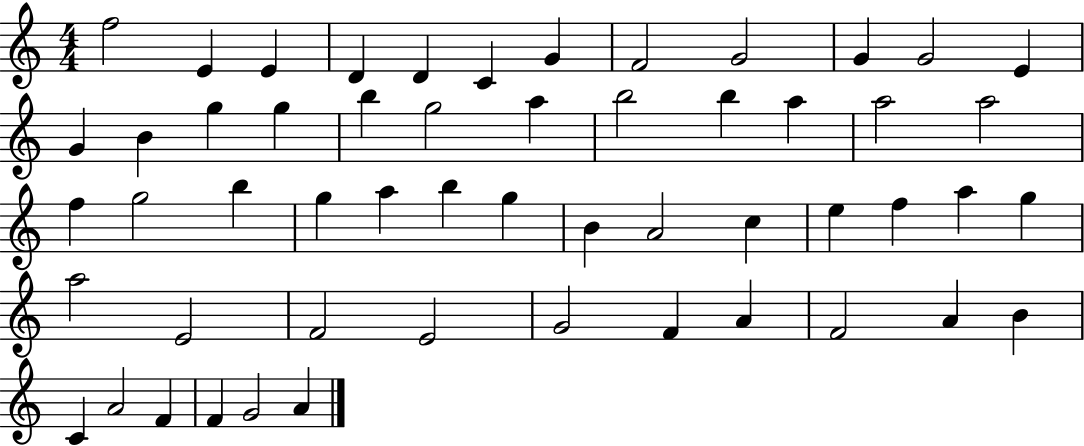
{
  \clef treble
  \numericTimeSignature
  \time 4/4
  \key c \major
  f''2 e'4 e'4 | d'4 d'4 c'4 g'4 | f'2 g'2 | g'4 g'2 e'4 | \break g'4 b'4 g''4 g''4 | b''4 g''2 a''4 | b''2 b''4 a''4 | a''2 a''2 | \break f''4 g''2 b''4 | g''4 a''4 b''4 g''4 | b'4 a'2 c''4 | e''4 f''4 a''4 g''4 | \break a''2 e'2 | f'2 e'2 | g'2 f'4 a'4 | f'2 a'4 b'4 | \break c'4 a'2 f'4 | f'4 g'2 a'4 | \bar "|."
}